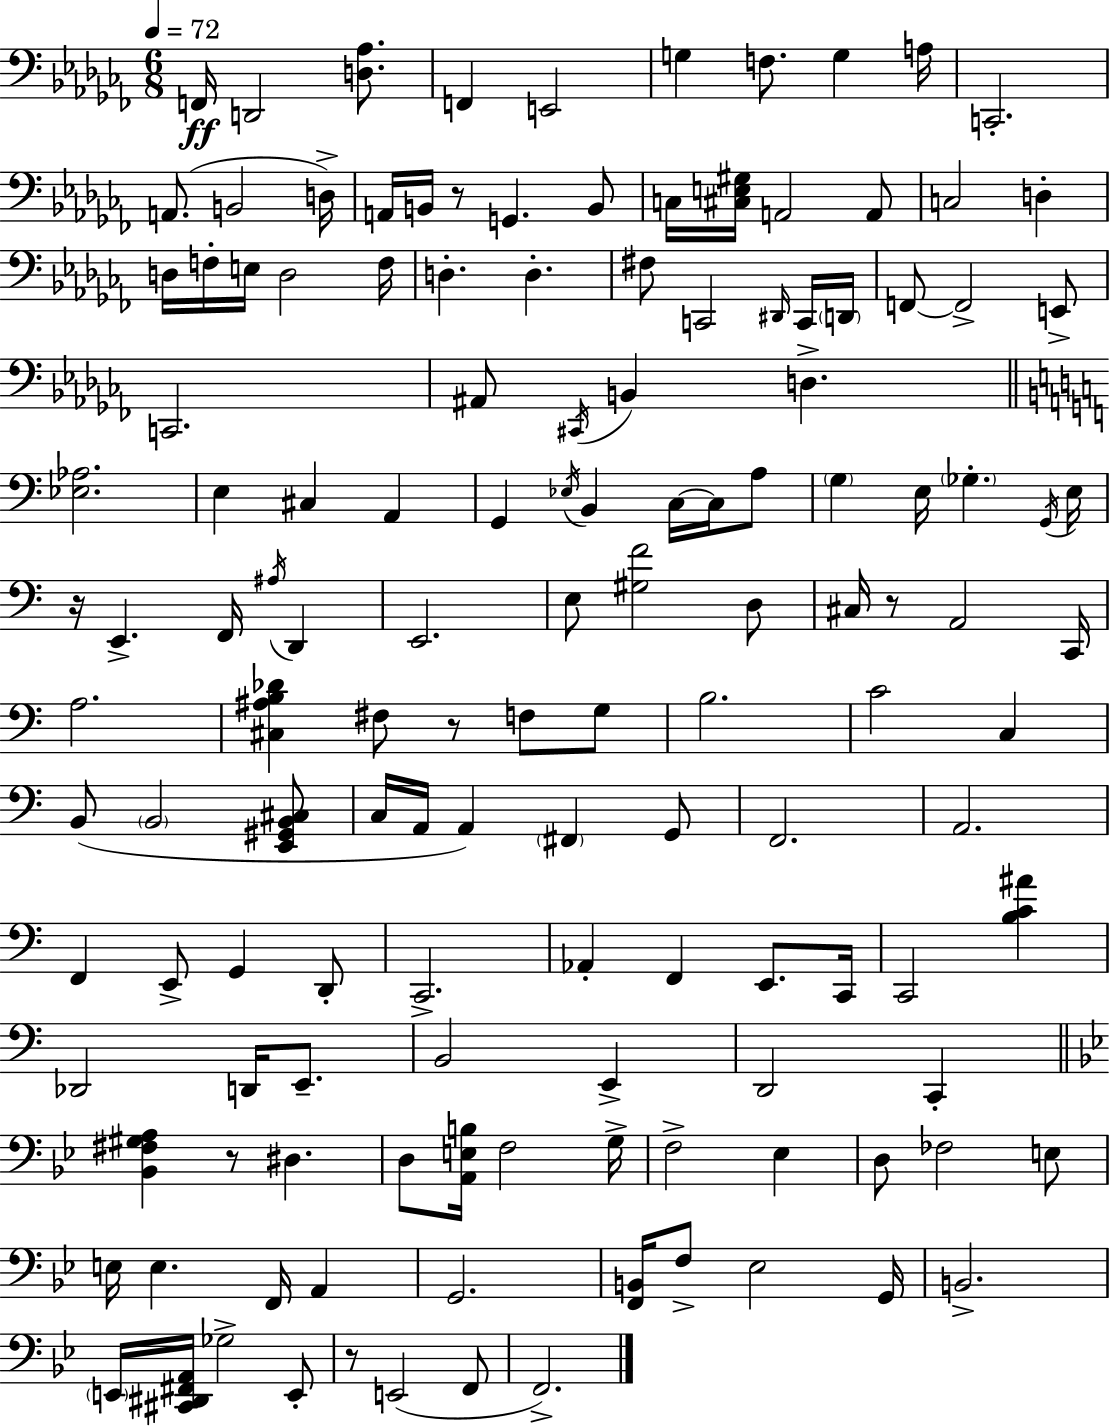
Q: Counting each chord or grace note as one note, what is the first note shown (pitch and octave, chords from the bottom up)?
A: F2